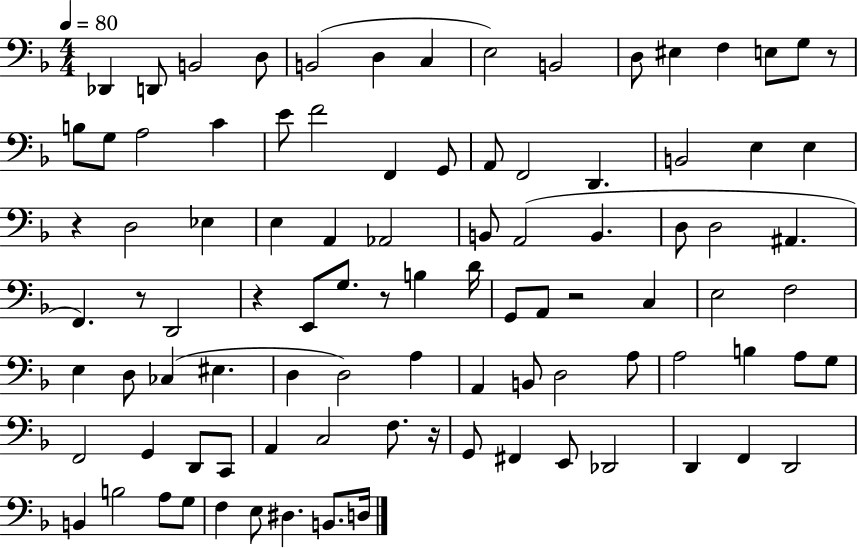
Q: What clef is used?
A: bass